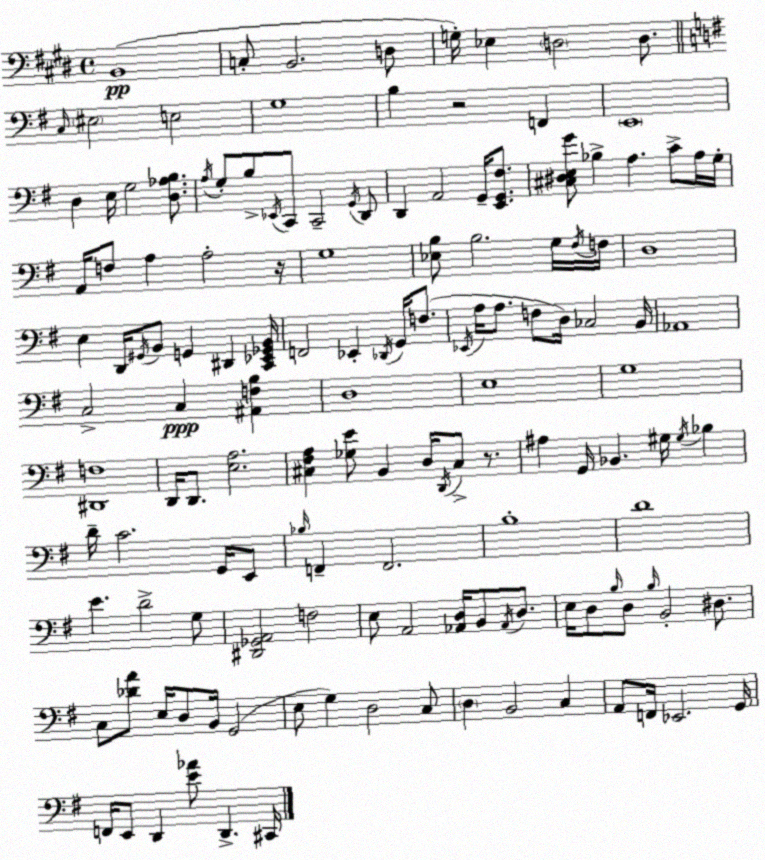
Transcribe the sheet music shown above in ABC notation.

X:1
T:
M:C
L:1/8
K:E clef=bass
(!pp!B,,8 | .=C, B,,6 =D, | .=G,/2) _E,2 =D,4 =D,3/2 ||
K:G clef=bass
{C,/2} ^E,4 =E,4 | G,8 | B,2 z4 =F,,2 | E,,8 |
D,2 E,/2 G,4 [D,_A,B,]3/2 | {/A,/2} .G, !accent!B, {/_E,,/2} C,, !tenuto!C,,4 {/G,,/2} D,, | D,,2 A,,4 !tenuto!G,,/2 [E,,G,,F,]3/2 | [^C,^D,E,G] !accent!_B,2 A,3 !accent!=C A,/2 .G,/2 |
A,,/2 =F, A,2 .A,4 z/2 | G,8 | [_E,B,] B,6 G,/2 {/F,/2} =F,/2 | D,8 |
E,2 D,,/2 {/^G,,/2} B,, =G,,2 ^D,,2 [C,,_E,,_G,,B,,]/2 | =F,,4 ._E,,2 {/_D,,/2} G,,/2 (=F,3/2 | {/_E,,/2} A,/2 A,3/2 =F, D,/2) _C,4 B,,/2 | _A,,8 |
!accent!C,4 !ppp!C,2 [^A,,=F,B,]2 | D,8 | E,8 | G,8 |
[^D,,=F,]8 | D,,/2 D,,3/2 [E,A,]6 | [^C,F,A,]2 [_G,E] B,,2 D,/2 {/D,,/2} !accent!^C, z3/2 | ^A,2 G,,/2 _B,,3 ^G,/2 {/^G,/2} _B,2 |
!tenuto!D/2 C6 G,,/2 E,, | {_B,/2} !tenuto!=F,,2 =F,,6 | .B,8 | D8 |
E3 !accent!D4 G, | [^D,,_G,,A,,]4 =F,4 | E, A,,4 [_A,,D,]/2 B,, {/_A,,/2} D,3/2 | E,/2 D, {B,/2} D, {B,/2} .B,,4 ^D,3/2 |
C, [_DA] E,/2 =D, B,,/2 (G,,4 | E, G,2) D,4 C, | D,2 B,,4 C,2 | A,, =F,,/2 _E,,6 G,,/2 |
=F,,/2 E,, D,,2 [E_A] !accent!D,,3 ^C,,/2 |]